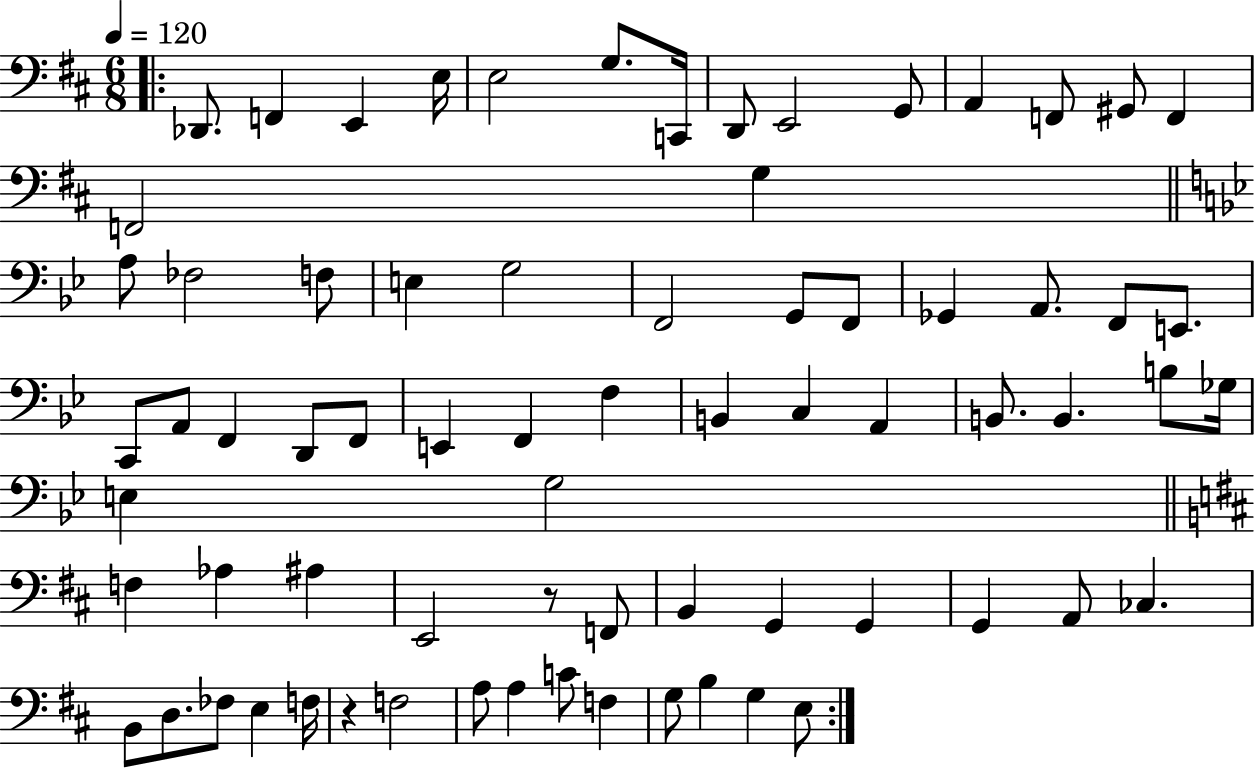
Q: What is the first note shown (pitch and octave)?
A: Db2